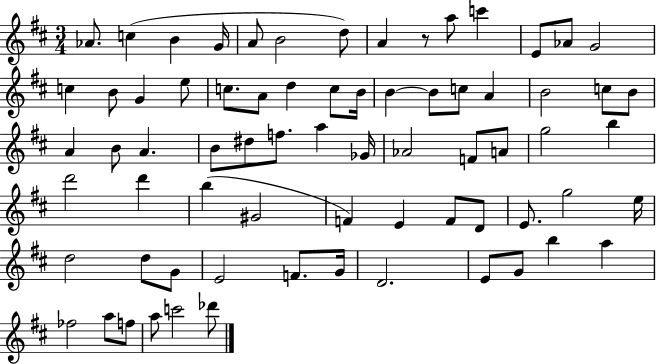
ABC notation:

X:1
T:
M:3/4
L:1/8
K:D
_A3/2 (=c2 B2 G/2 | A B4 d) | A2 z a =c'2 | E _A G4 |
=c2 B G2 e | =c3/2 A d2 =c B/2 | B2- B =c A2 | B4 =c B |
A2 B A3 | B ^d =f3/2 a2 _G/2 | _A4 =F =A | g4 b2 |
d'4 d'2 | (b2 ^G4 | =F2) E2 =F D | E3/2 g4 e/2 |
d4 d G | E4 =F3/2 G/2 | D6 | E G b2 a2 |
_f4 a =f | a =c'4 _d' |]